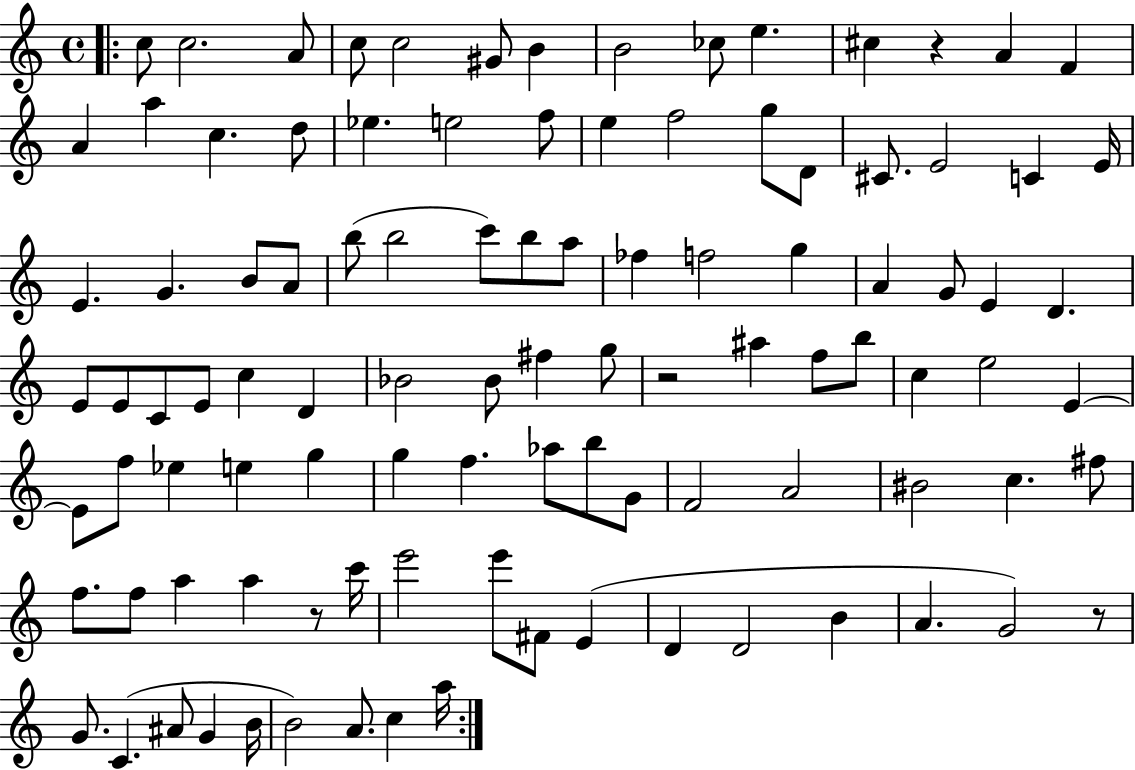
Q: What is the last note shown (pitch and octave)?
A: A5